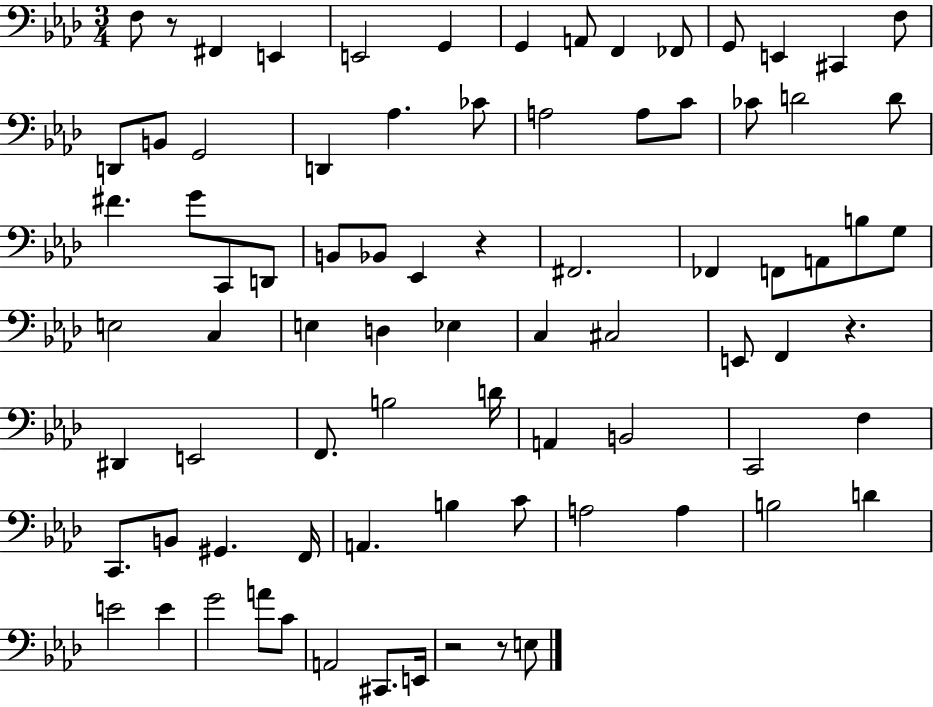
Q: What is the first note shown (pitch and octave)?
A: F3